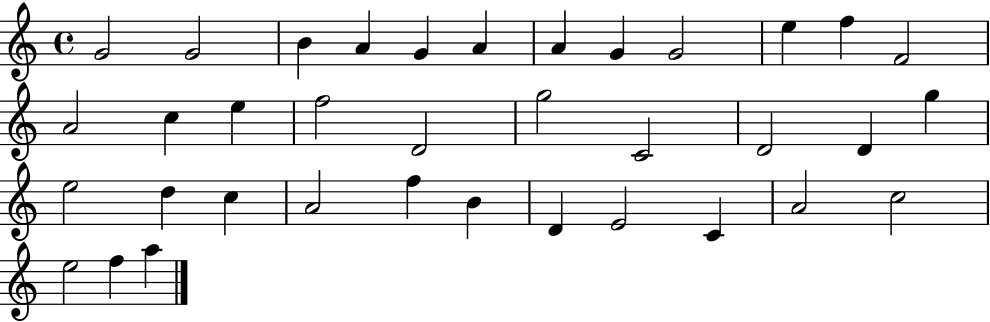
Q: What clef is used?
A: treble